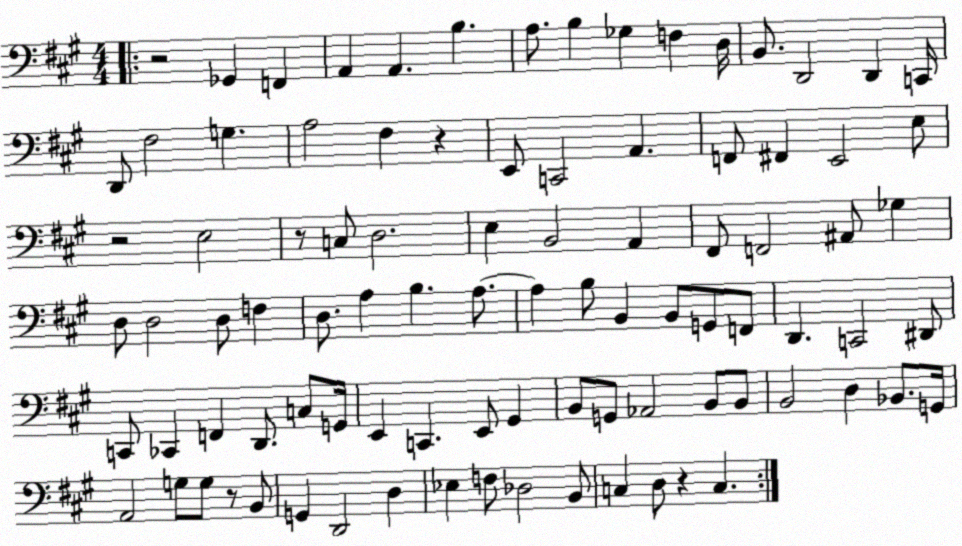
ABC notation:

X:1
T:
M:4/4
L:1/8
K:A clef=bass
|: z4 _G,,2 =F,,2 | A,,2 A,,3 B,3 | A,3/2 B,2 _G,2 =F,2 D,/2 | B,,3/2 D,,4 D,,2 =C,,/2 |
D,, F,4 =G,3 | A,4 F,2 z2 | E,, =C,,4 A,,3 | =F,, ^F,,2 E,,4 E, |
z4 E,4 | z =C, D,6 | E,2 B,,4 A,,2 | F,, =F,,4 ^A,, _G,2 |
D, D,4 D, =F,2 | D,3/2 A,2 B,3 A,3/2- | A,2 B, B,,2 B,, =G,, =F,, | D,,3 =C,,4 ^D,, |
=C,, _C,,2 =F,,2 D,,3/2 =C, =G,,/2 | E,,2 =C,,3 E,, G,,2 | B,, =G,, _A,,4 B,, B,, | B,,4 D,2 _B,,3/2 =G,,/2 |
A,,4 =G, =G, z B,, | =G,,2 D,,4 D,2 | _E,2 =F, _D,4 B,, | =C,2 D, z2 =C,3 :|